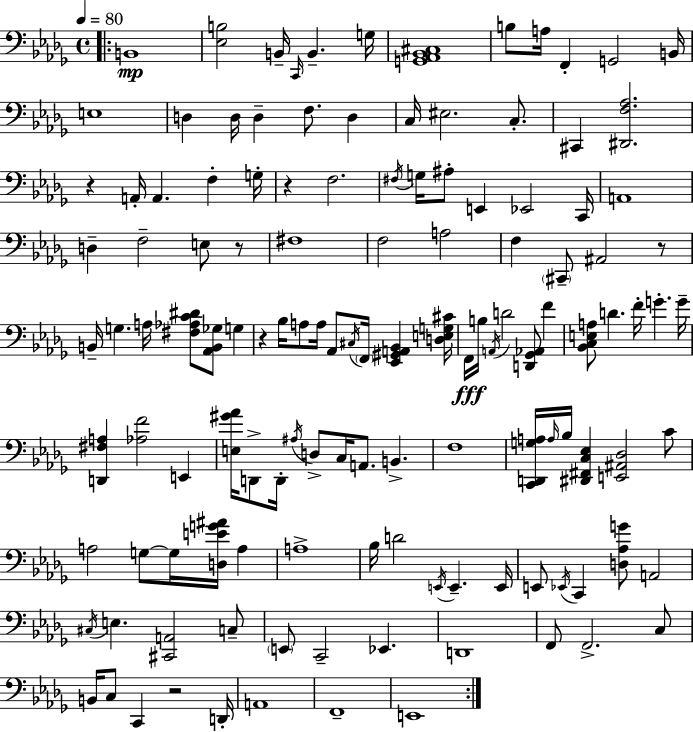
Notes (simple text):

B2/w [Eb3,B3]/h B2/s {C2/s} B2/q. G3/s [G2,Ab2,Bb2,C#3]/w B3/e A3/s F2/q G2/h B2/s E3/w D3/q D3/s D3/q F3/e. D3/q C3/s E#3/h. C3/e. C#2/q [D#2,F3,Ab3]/h. R/q A2/s A2/q. F3/q G3/s R/q F3/h. {F#3/s} G3/s A#3/e E2/q Eb2/h C2/s A2/w D3/q F3/h E3/e R/e F#3/w F3/h A3/h F3/q C#2/e A#2/h R/e B2/s G3/q. A3/s [F#3,Ab3,C4,D#4]/e [Ab2,B2,Gb3]/e G3/q R/q Bb3/s A3/e A3/s Ab2/e {C#3/s} F2/s [Eb2,G#2,A2,Bb2]/q [D3,E3,G3,C#4]/s F2/s B3/s {A2/s} D4/h [D2,Gb2,Ab2]/e F4/q [Bb2,C3,E3,A3]/e D4/q. F4/s G4/q. G4/s [D2,F#3,A3]/q [Ab3,F4]/h E2/q [E3,G#4,Ab4]/s D2/e D2/s {A#3/s} D3/e C3/s A2/e. B2/q. F3/w [C2,D2,G3,A3]/s {A3/s} Bb3/s [D#2,F#2,C3,Eb3]/q [E2,A#2,Db3]/h C4/e A3/h G3/e G3/s [D3,E4,G4,A#4]/s A3/q A3/w Bb3/s D4/h {E2/s} E2/q. E2/s E2/e {Eb2/s} C2/q [D3,Ab3,G4]/e A2/h {C#3/s} E3/q. [C#2,A2]/h C3/e E2/e C2/h Eb2/q. D2/w F2/e F2/h. C3/e B2/s C3/e C2/q R/h D2/s A2/w F2/w E2/w